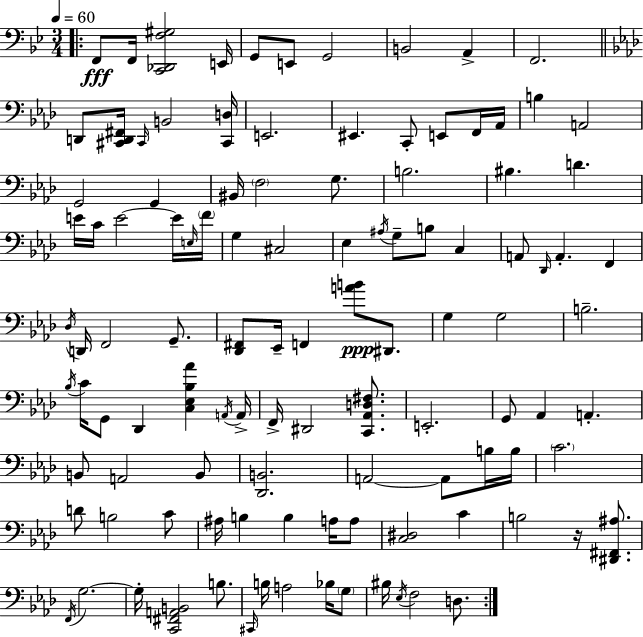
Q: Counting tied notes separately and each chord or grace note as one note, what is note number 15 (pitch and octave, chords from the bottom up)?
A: [C#2,D3]